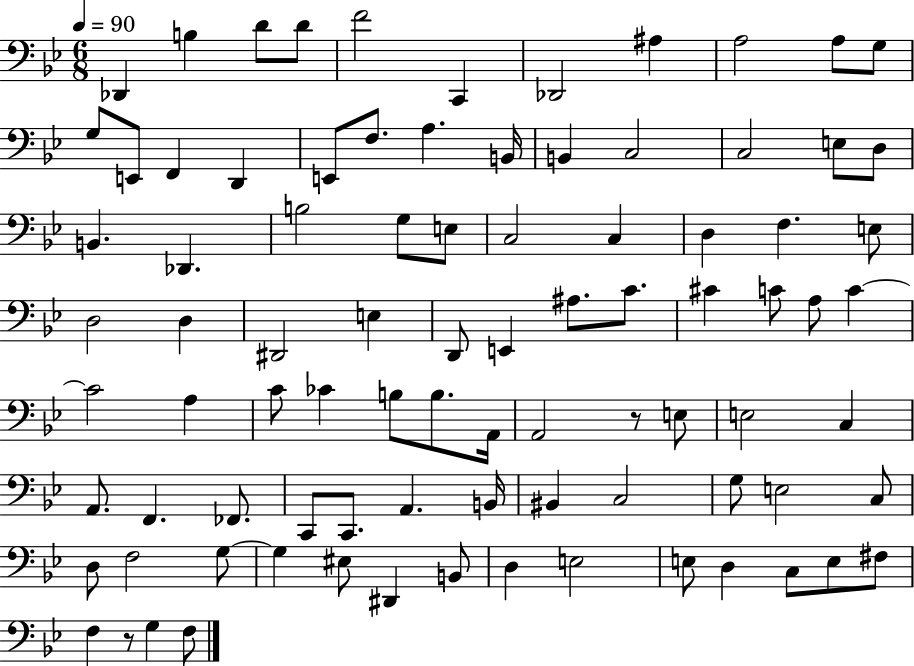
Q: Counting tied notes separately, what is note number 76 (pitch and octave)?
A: B2